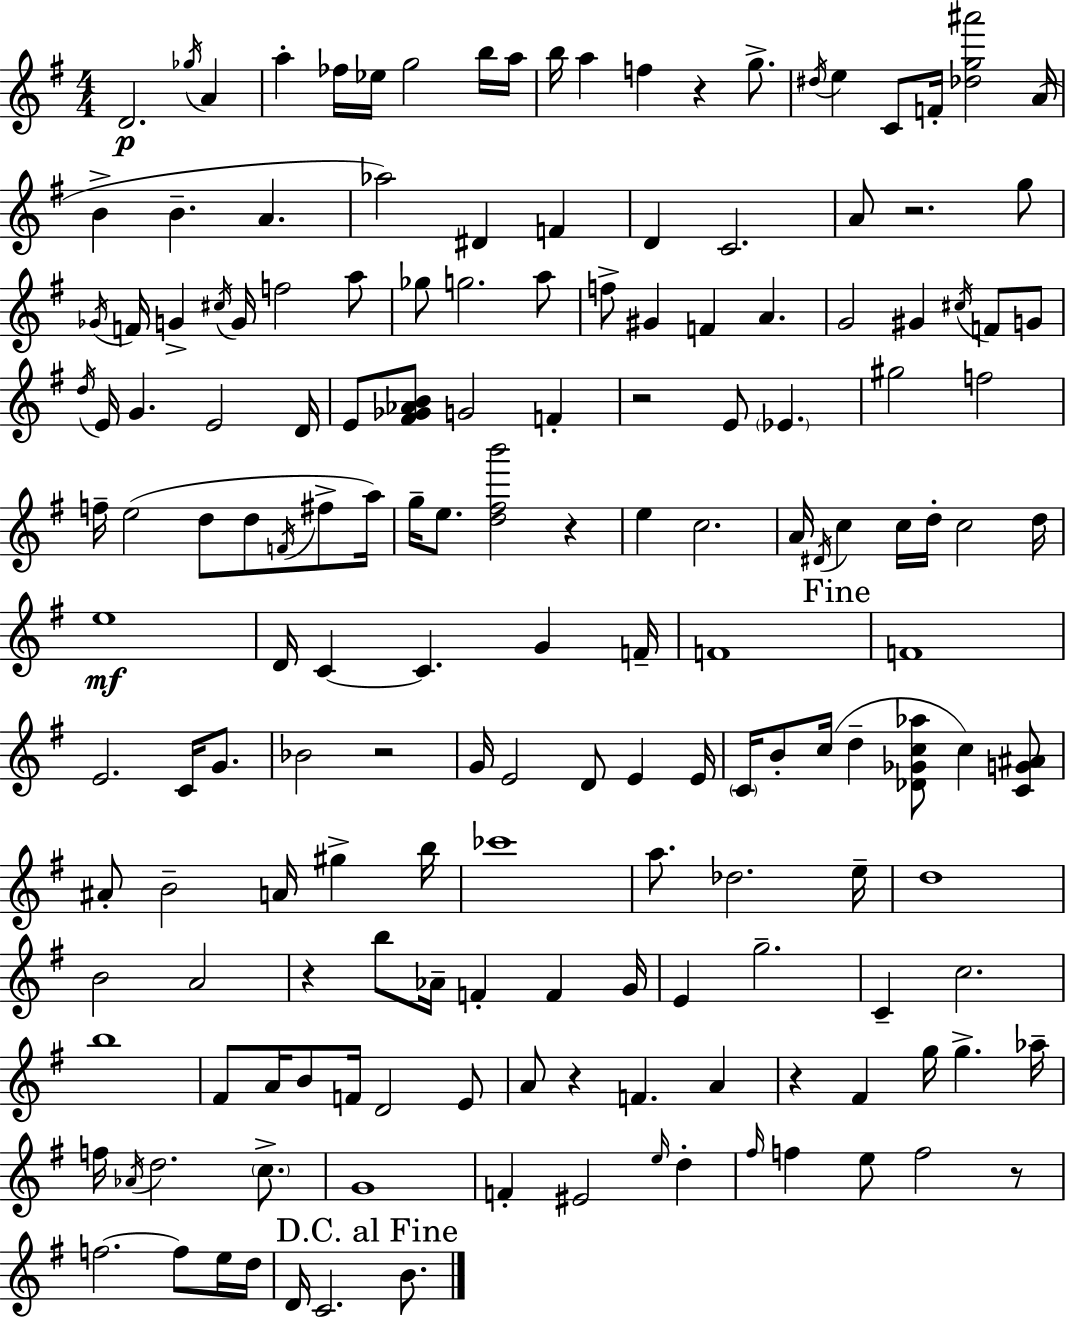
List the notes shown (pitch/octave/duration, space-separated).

D4/h. {Gb5/s} A4/q A5/q Fb5/s Eb5/s G5/h B5/s A5/s B5/s A5/q F5/q R/q G5/e. {D#5/s} E5/q C4/e F4/s [Db5,G5,A#6]/h A4/s B4/q B4/q. A4/q. Ab5/h D#4/q F4/q D4/q C4/h. A4/e R/h. G5/e {Gb4/s} F4/s G4/q {C#5/s} G4/s F5/h A5/e Gb5/e G5/h. A5/e F5/e G#4/q F4/q A4/q. G4/h G#4/q {C#5/s} F4/e G4/e {D5/s} E4/s G4/q. E4/h D4/s E4/e [F#4,Gb4,Ab4,B4]/e G4/h F4/q R/h E4/e Eb4/q. G#5/h F5/h F5/s E5/h D5/e D5/e {F4/s} F#5/e A5/s G5/s E5/e. [D5,F#5,B6]/h R/q E5/q C5/h. A4/s {D#4/s} C5/q C5/s D5/s C5/h D5/s E5/w D4/s C4/q C4/q. G4/q F4/s F4/w F4/w E4/h. C4/s G4/e. Bb4/h R/h G4/s E4/h D4/e E4/q E4/s C4/s B4/e C5/s D5/q [Db4,Gb4,C5,Ab5]/e C5/q [C4,G4,A#4]/e A#4/e B4/h A4/s G#5/q B5/s Cb6/w A5/e. Db5/h. E5/s D5/w B4/h A4/h R/q B5/e Ab4/s F4/q F4/q G4/s E4/q G5/h. C4/q C5/h. B5/w F#4/e A4/s B4/e F4/s D4/h E4/e A4/e R/q F4/q. A4/q R/q F#4/q G5/s G5/q. Ab5/s F5/s {Ab4/s} D5/h. C5/e. G4/w F4/q E#4/h {E5/s} D5/q {F#5/s} F5/q E5/e F5/h R/e F5/h. F5/e E5/s D5/s D4/s C4/h. B4/e.